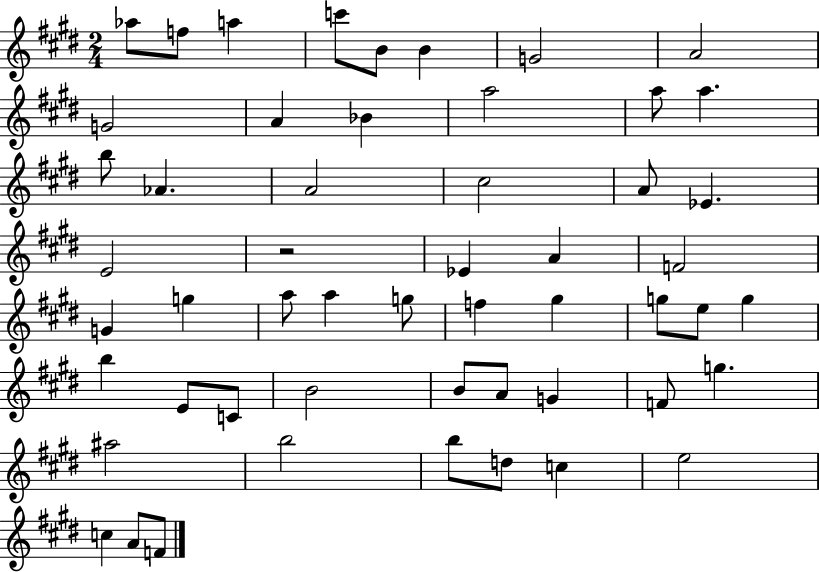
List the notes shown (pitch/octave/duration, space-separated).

Ab5/e F5/e A5/q C6/e B4/e B4/q G4/h A4/h G4/h A4/q Bb4/q A5/h A5/e A5/q. B5/e Ab4/q. A4/h C#5/h A4/e Eb4/q. E4/h R/h Eb4/q A4/q F4/h G4/q G5/q A5/e A5/q G5/e F5/q G#5/q G5/e E5/e G5/q B5/q E4/e C4/e B4/h B4/e A4/e G4/q F4/e G5/q. A#5/h B5/h B5/e D5/e C5/q E5/h C5/q A4/e F4/e